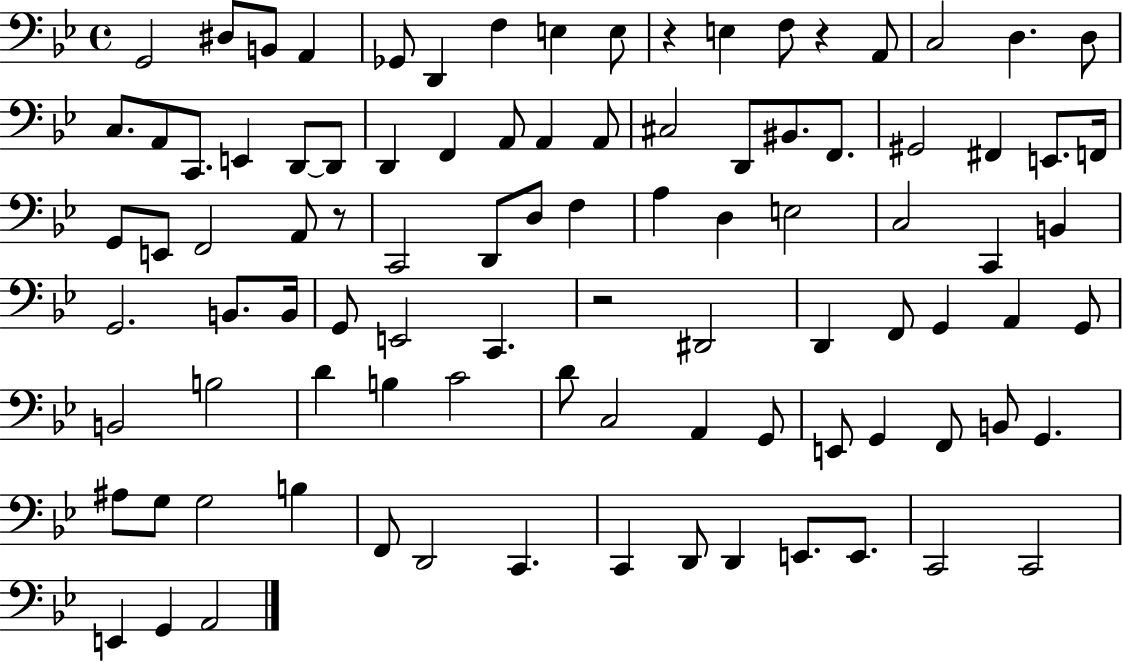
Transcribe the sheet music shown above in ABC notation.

X:1
T:
M:C
L:1/8
K:Bb clef=bass
G,,4 ^D, =B,, A,,2 | _G,, D,,2 F,2 =E,2 =E, | z2 =E,2 F, z2 A,, | C,4 D,3 D, |
C,3/2 A,, C,,3/2 =E,,2 D,,- D,, | D,,2 F,,2 A,, A,,2 A,, | ^C,4 D,, ^B,,3/2 F,,3/2 | ^G,,4 ^F,,2 =E,,3/2 =F,,/2 |
G,, =E,, F,,4 A,, z | C,,4 D,, D, F,2 | A,2 D,2 =E,4 | C,4 C,,2 =B,,2 |
G,,6 =B,,3/2 =B,,/2 | G,, =E,,4 C,,3 | z4 ^D,,4 | D,,2 F,, G,,2 A,,2 G,, |
=B,,4 =B,4 | D2 =B,2 C4 | D C,4 A,,2 G,, | =E,, G,,2 F,, =B,, G,,3 |
^A, G, G,4 =B,2 | F,, D,,4 C,,3 | C,,2 D,, D,,2 =E,,3/2 =E,,3/2 | C,,4 C,,4 |
=E,,2 G,,2 A,,4 |]